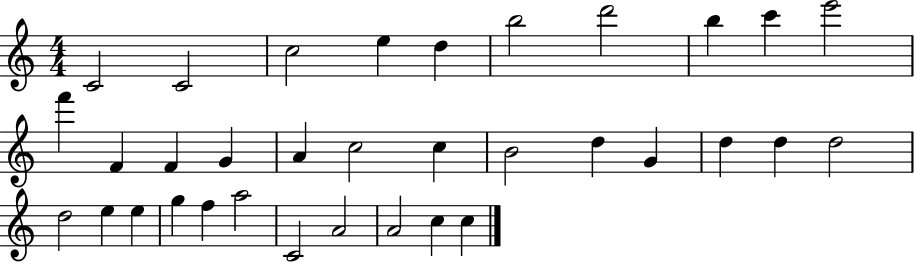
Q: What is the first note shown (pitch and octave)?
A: C4